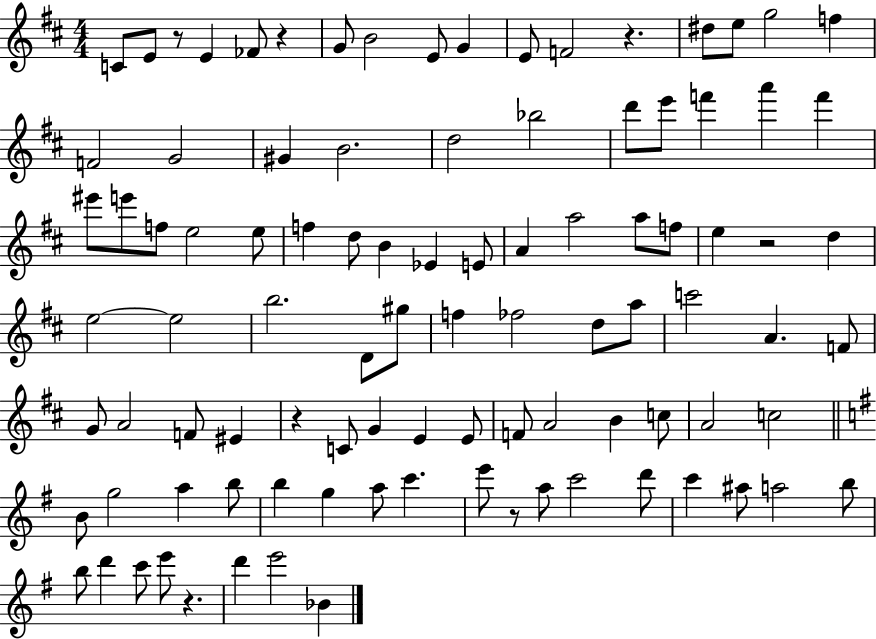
{
  \clef treble
  \numericTimeSignature
  \time 4/4
  \key d \major
  c'8 e'8 r8 e'4 fes'8 r4 | g'8 b'2 e'8 g'4 | e'8 f'2 r4. | dis''8 e''8 g''2 f''4 | \break f'2 g'2 | gis'4 b'2. | d''2 bes''2 | d'''8 e'''8 f'''4 a'''4 f'''4 | \break eis'''8 e'''8 f''8 e''2 e''8 | f''4 d''8 b'4 ees'4 e'8 | a'4 a''2 a''8 f''8 | e''4 r2 d''4 | \break e''2~ e''2 | b''2. d'8 gis''8 | f''4 fes''2 d''8 a''8 | c'''2 a'4. f'8 | \break g'8 a'2 f'8 eis'4 | r4 c'8 g'4 e'4 e'8 | f'8 a'2 b'4 c''8 | a'2 c''2 | \break \bar "||" \break \key g \major b'8 g''2 a''4 b''8 | b''4 g''4 a''8 c'''4. | e'''8 r8 a''8 c'''2 d'''8 | c'''4 ais''8 a''2 b''8 | \break b''8 d'''4 c'''8 e'''8 r4. | d'''4 e'''2 bes'4 | \bar "|."
}